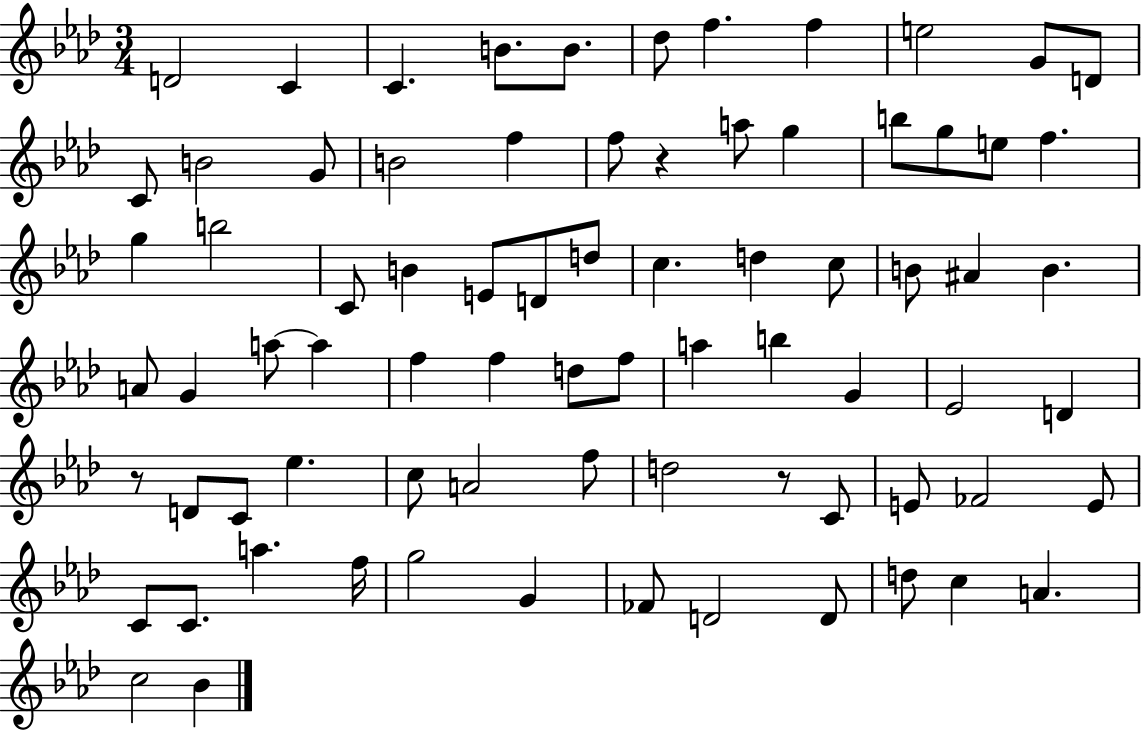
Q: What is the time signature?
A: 3/4